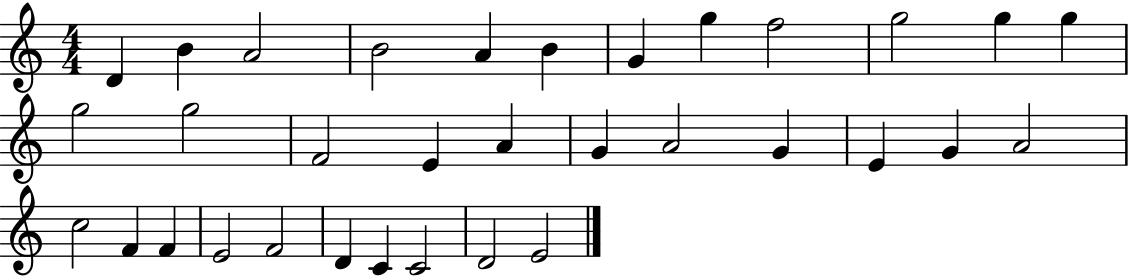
{
  \clef treble
  \numericTimeSignature
  \time 4/4
  \key c \major
  d'4 b'4 a'2 | b'2 a'4 b'4 | g'4 g''4 f''2 | g''2 g''4 g''4 | \break g''2 g''2 | f'2 e'4 a'4 | g'4 a'2 g'4 | e'4 g'4 a'2 | \break c''2 f'4 f'4 | e'2 f'2 | d'4 c'4 c'2 | d'2 e'2 | \break \bar "|."
}